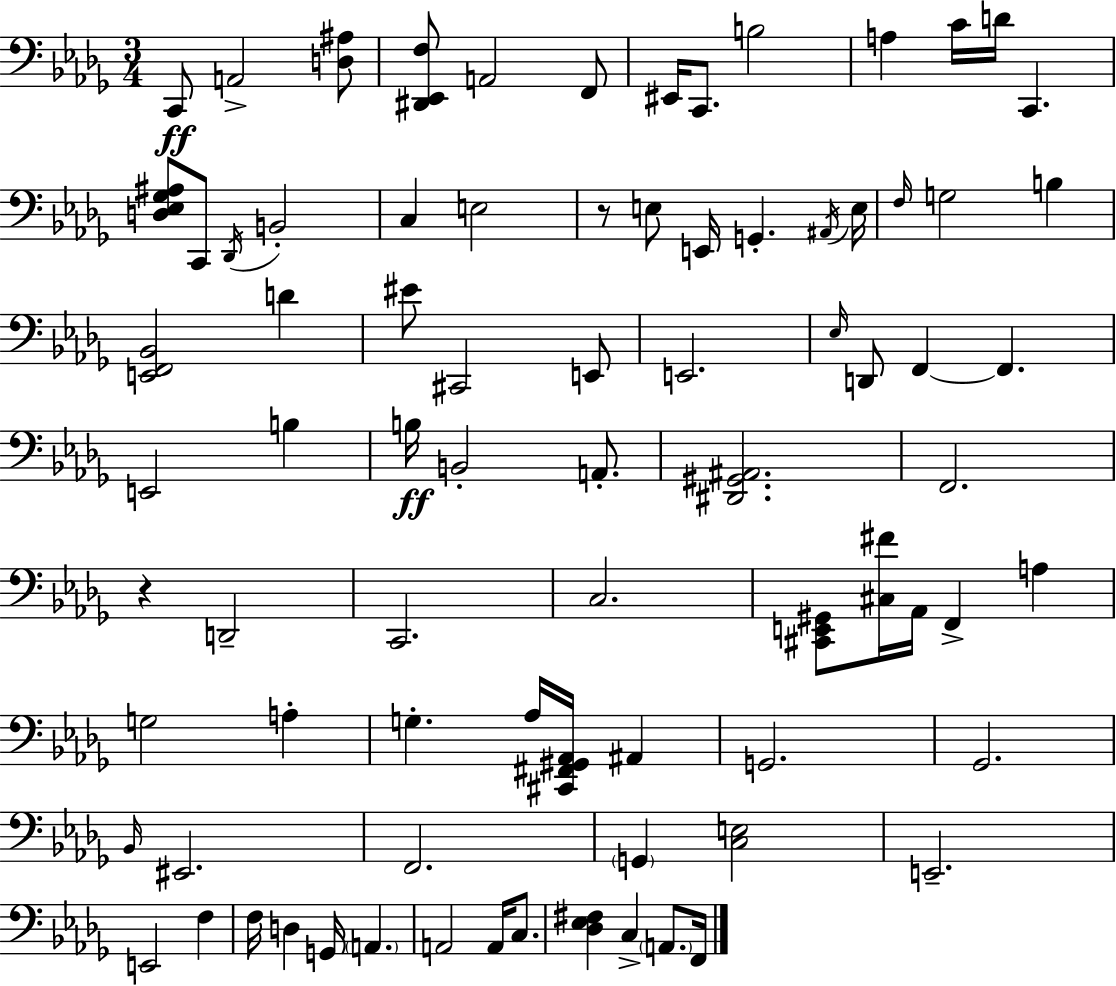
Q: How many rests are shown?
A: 2